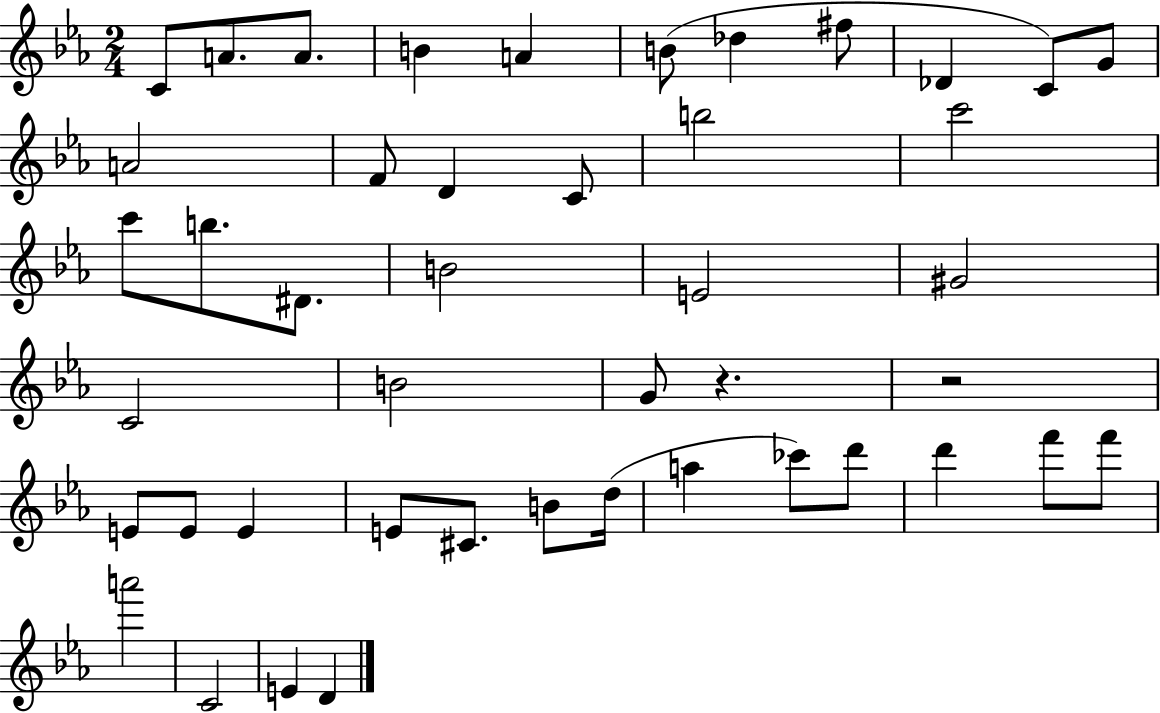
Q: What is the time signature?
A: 2/4